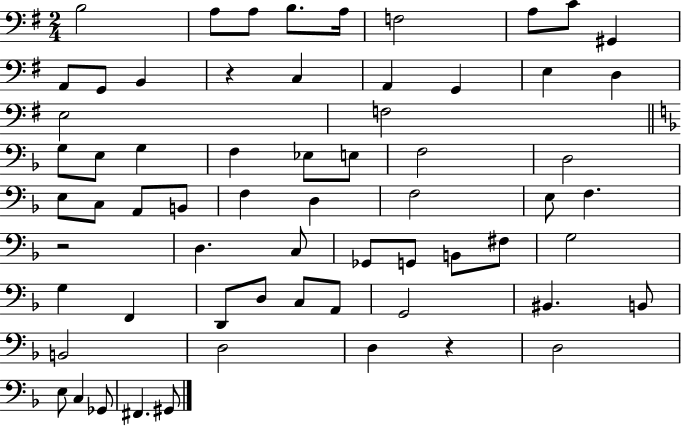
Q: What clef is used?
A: bass